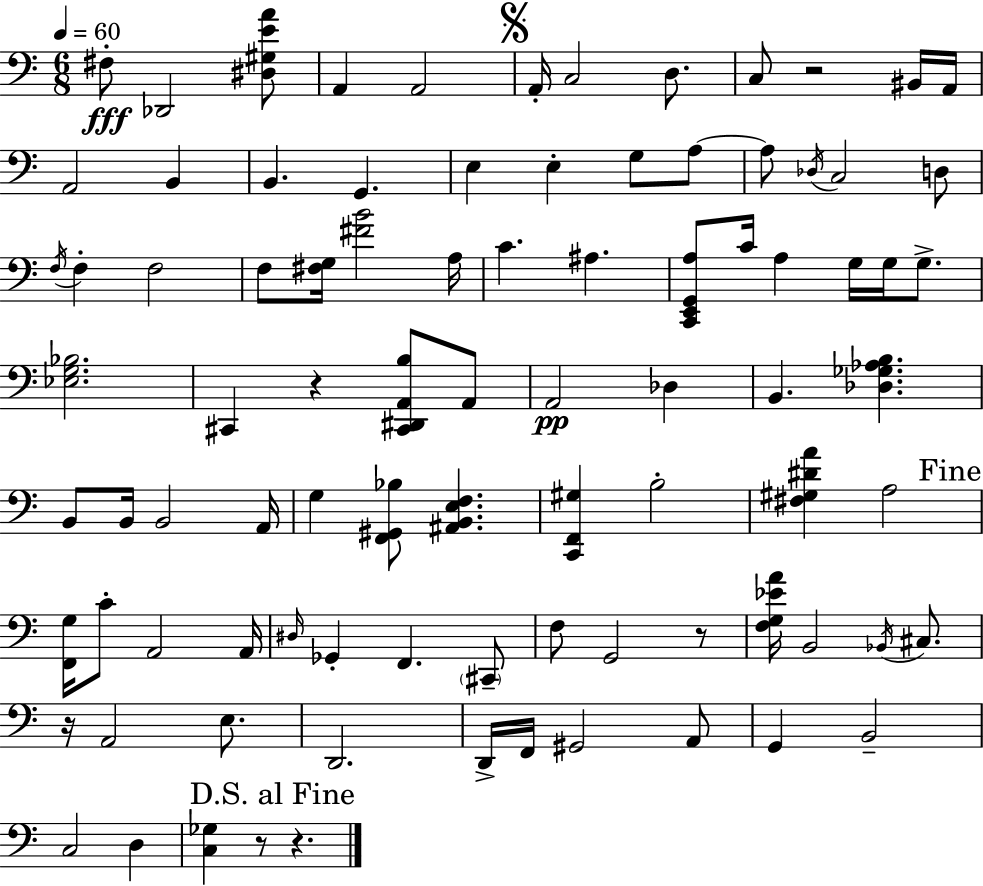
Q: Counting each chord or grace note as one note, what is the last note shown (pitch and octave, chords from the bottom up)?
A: [C3,Gb3]